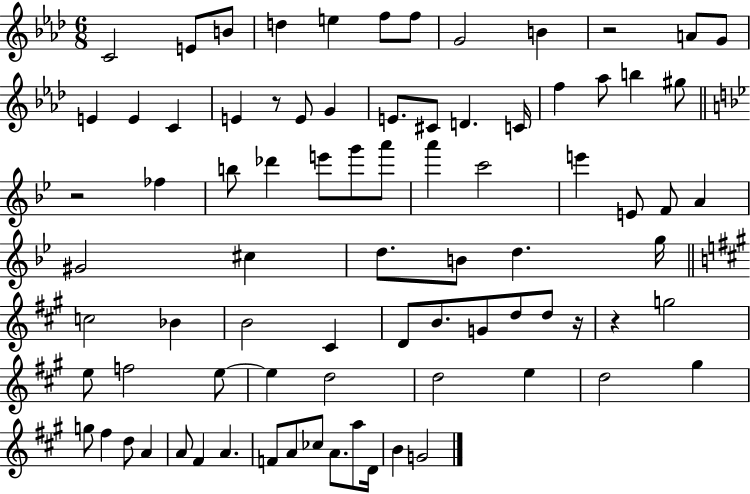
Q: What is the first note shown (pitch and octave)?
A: C4